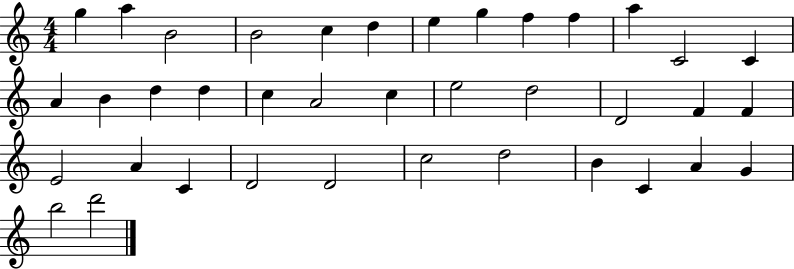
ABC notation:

X:1
T:
M:4/4
L:1/8
K:C
g2 a2 B4 | B4 c2 d2 | e2 g2 f2 f2 | a2 C4 C2 |
A2 B2 d2 d2 | c2 A4 c2 | e4 d4 | D4 F2 F2 |
E4 A2 C2 | D4 D4 | c4 d4 | B2 C2 A2 G2 |
b4 d'4 |]